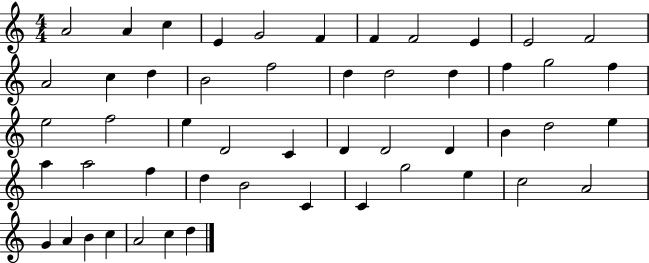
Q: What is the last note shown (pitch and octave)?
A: D5